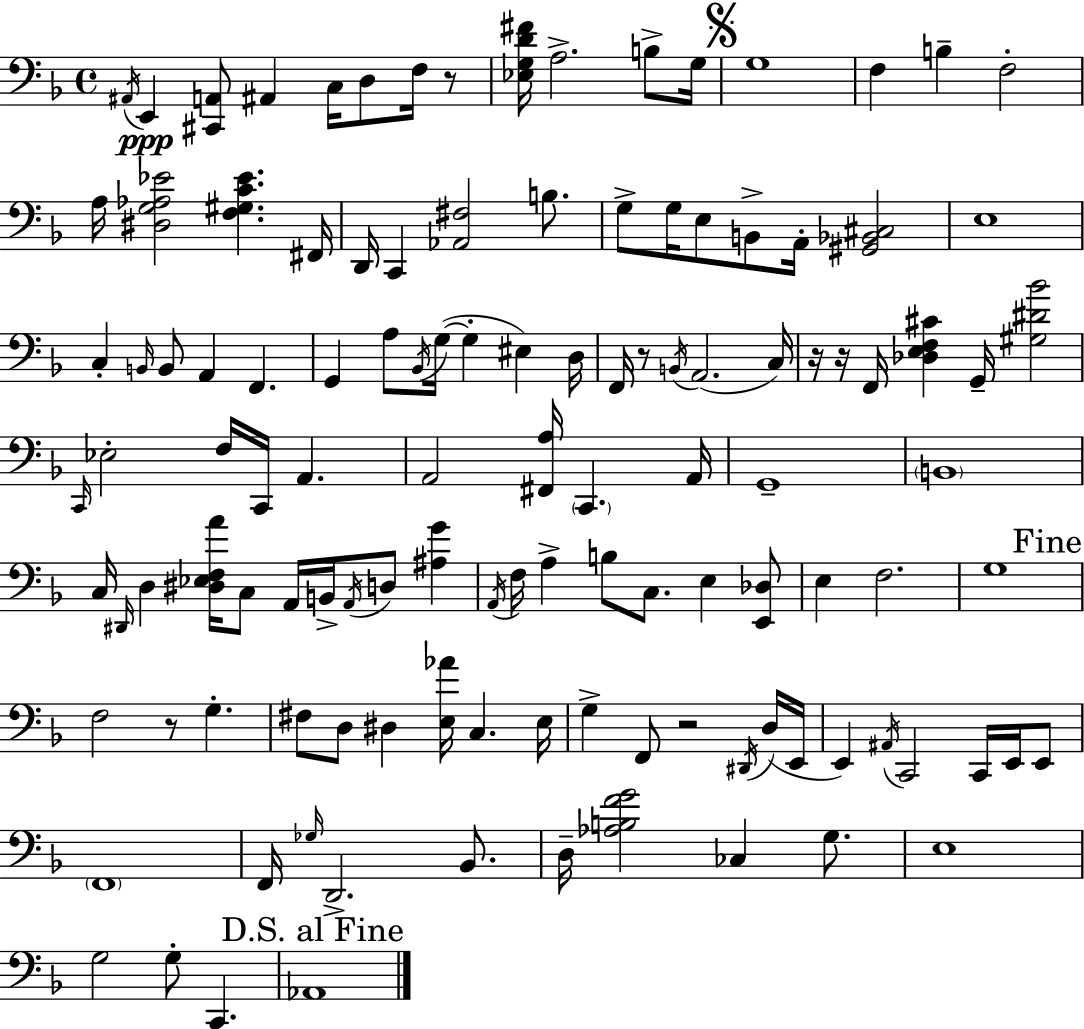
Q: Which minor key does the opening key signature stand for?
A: D minor